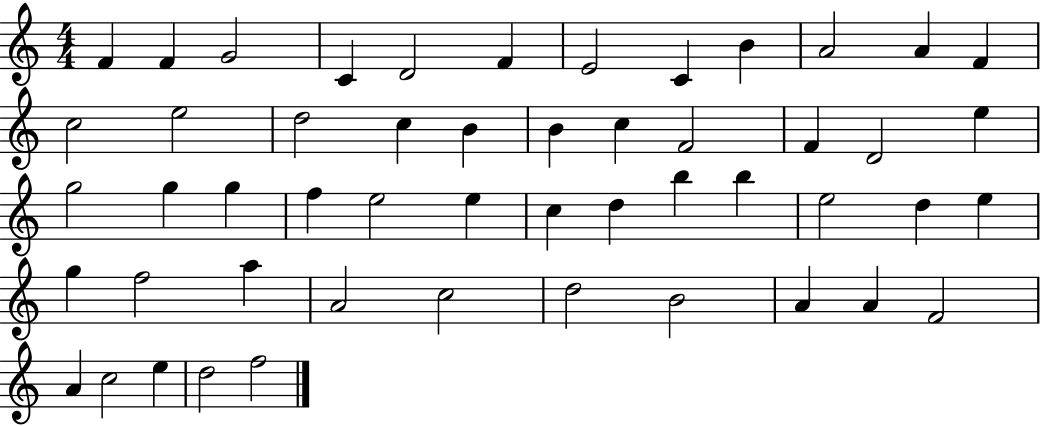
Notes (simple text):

F4/q F4/q G4/h C4/q D4/h F4/q E4/h C4/q B4/q A4/h A4/q F4/q C5/h E5/h D5/h C5/q B4/q B4/q C5/q F4/h F4/q D4/h E5/q G5/h G5/q G5/q F5/q E5/h E5/q C5/q D5/q B5/q B5/q E5/h D5/q E5/q G5/q F5/h A5/q A4/h C5/h D5/h B4/h A4/q A4/q F4/h A4/q C5/h E5/q D5/h F5/h